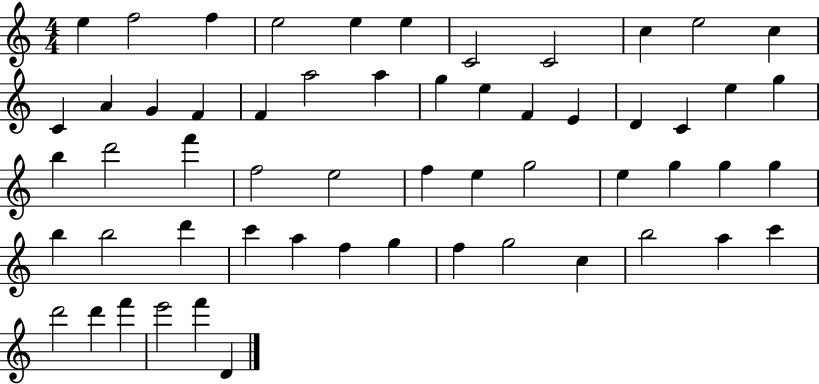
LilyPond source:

{
  \clef treble
  \numericTimeSignature
  \time 4/4
  \key c \major
  e''4 f''2 f''4 | e''2 e''4 e''4 | c'2 c'2 | c''4 e''2 c''4 | \break c'4 a'4 g'4 f'4 | f'4 a''2 a''4 | g''4 e''4 f'4 e'4 | d'4 c'4 e''4 g''4 | \break b''4 d'''2 f'''4 | f''2 e''2 | f''4 e''4 g''2 | e''4 g''4 g''4 g''4 | \break b''4 b''2 d'''4 | c'''4 a''4 f''4 g''4 | f''4 g''2 c''4 | b''2 a''4 c'''4 | \break d'''2 d'''4 f'''4 | e'''2 f'''4 d'4 | \bar "|."
}